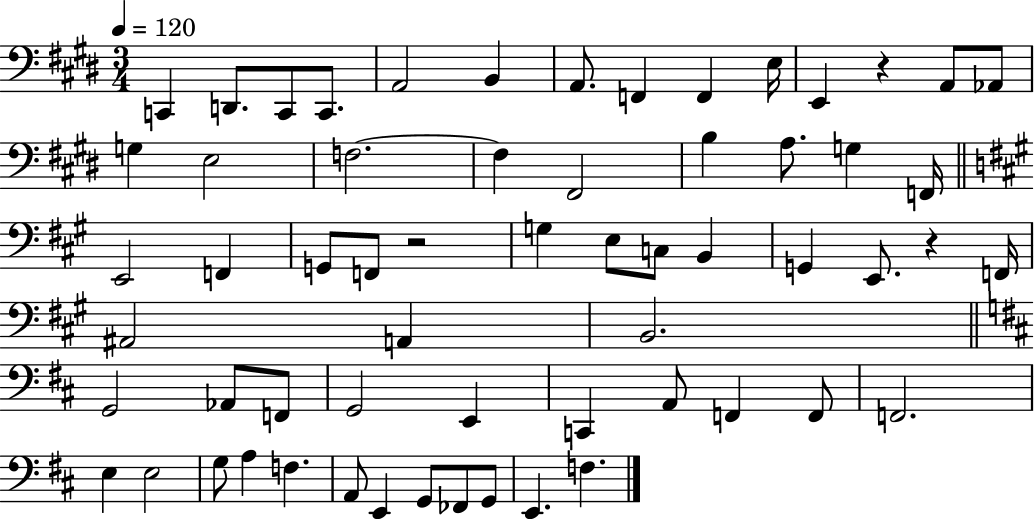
{
  \clef bass
  \numericTimeSignature
  \time 3/4
  \key e \major
  \tempo 4 = 120
  c,4 d,8. c,8 c,8. | a,2 b,4 | a,8. f,4 f,4 e16 | e,4 r4 a,8 aes,8 | \break g4 e2 | f2.~ | f4 fis,2 | b4 a8. g4 f,16 | \break \bar "||" \break \key a \major e,2 f,4 | g,8 f,8 r2 | g4 e8 c8 b,4 | g,4 e,8. r4 f,16 | \break ais,2 a,4 | b,2. | \bar "||" \break \key b \minor g,2 aes,8 f,8 | g,2 e,4 | c,4 a,8 f,4 f,8 | f,2. | \break e4 e2 | g8 a4 f4. | a,8 e,4 g,8 fes,8 g,8 | e,4. f4. | \break \bar "|."
}